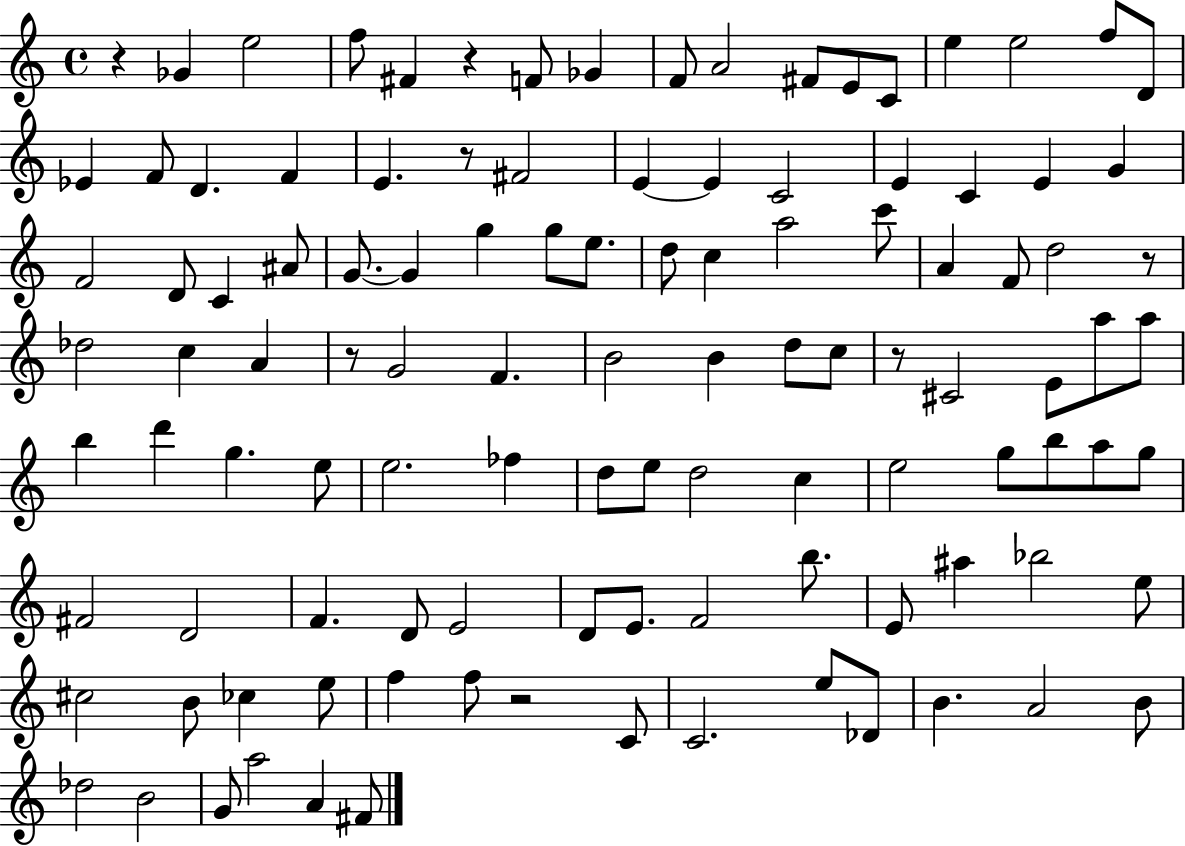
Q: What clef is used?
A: treble